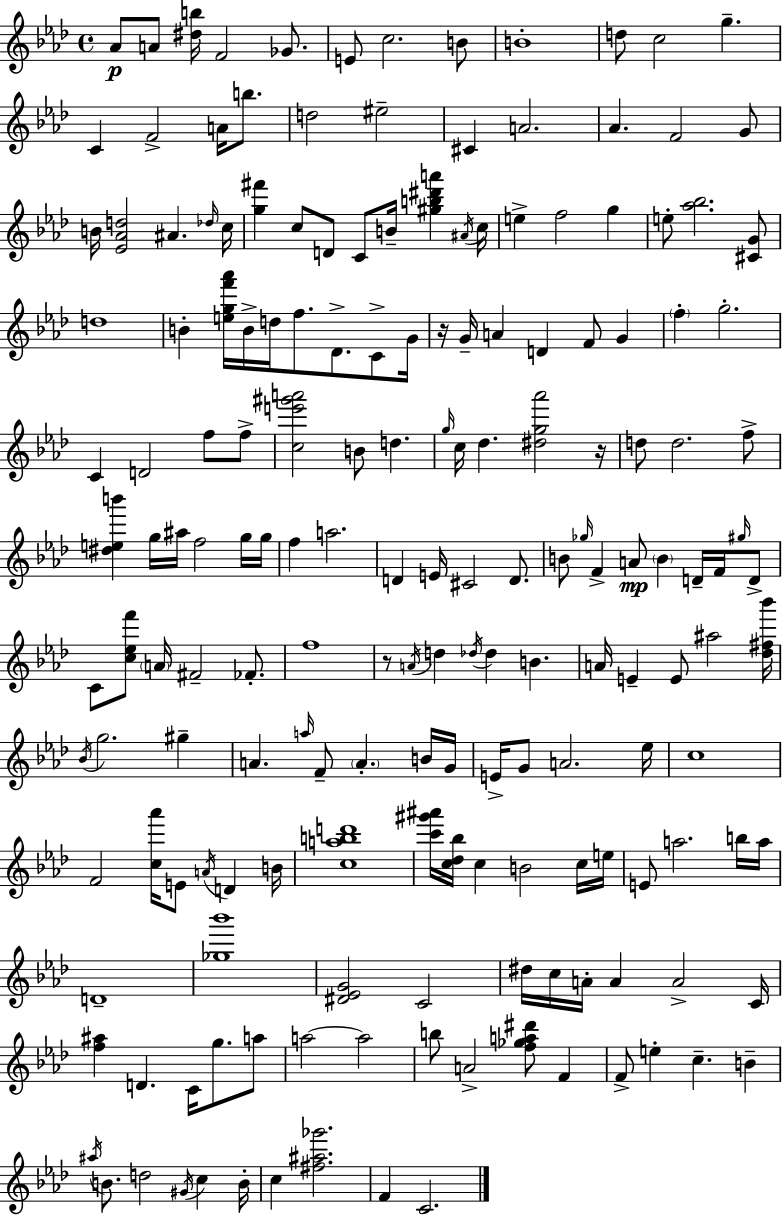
{
  \clef treble
  \time 4/4
  \defaultTimeSignature
  \key aes \major
  aes'8\p a'8 <dis'' b''>16 f'2 ges'8. | e'8 c''2. b'8 | b'1-. | d''8 c''2 g''4.-- | \break c'4 f'2-> a'16 b''8. | d''2 eis''2-- | cis'4 a'2. | aes'4. f'2 g'8 | \break b'16 <ees' aes' d''>2 ais'4. \grace { des''16 } c''16 | <g'' fis'''>4 c''8 d'8 c'8 b'16-- <gis'' b'' dis''' a'''>4 \acciaccatura { ais'16 } c''16 | e''4-> f''2 g''4 | e''8-. <aes'' bes''>2. <cis' g'>8 | \break d''1 | b'4-. <e'' g'' f''' aes'''>16 b'16-> d''16 f''8. des'8.-> c'8-> g'16 | r16 g'16-- a'4 d'4 f'8 g'4 | \parenthesize f''4-. g''2.-. | \break c'4 d'2 f''8 f''8-> | <c'' e''' gis''' a'''>2 b'8 d''4. | \grace { g''16 } c''16 des''4. <dis'' g'' aes'''>2 r16 | d''8 d''2. f''8-> | \break <dis'' e'' b'''>4 g''16 ais''16 f''2 g''16 g''16 | f''4 a''2. | d'4 e'16 cis'2 d'8. | b'8 \grace { ges''16 } f'4-> a'8\mp \parenthesize b'4 d'16-- f'16 \grace { gis''16 } d'8-> | \break c'8 <c'' ees'' f'''>8 \parenthesize a'16 fis'2-- fes'8.-. | f''1 | r8 \acciaccatura { a'16 } d''4 \acciaccatura { des''16 } des''4 b'4. | a'16 e'4-- e'8 ais''2 <des'' fis'' bes'''>16 | \break \acciaccatura { bes'16 } g''2. gis''4-- | a'4. \grace { a''16 } f'8-- \parenthesize a'4.-. b'16 g'16 | e'16-> g'8 a'2. ees''16 | c''1 | \break f'2 <c'' aes'''>16 e'8 \acciaccatura { a'16 } d'4 b'16 | <c'' a'' b'' d'''>1 | <c''' gis''' ais'''>16 <c'' des'' bes''>16 c''4 b'2 c''16 e''16 | e'8 a''2. b''16 a''16 | \break d'1-- | <ges'' bes'''>1 | <dis' ees' g'>2 c'2 | dis''16 c''16 a'16-. a'4 a'2-> c'16 | \break <f'' ais''>4 d'4. c'16 g''8. a''8 | a''2~ a''2 | b''8 a'2-> <f'' ges'' a'' dis'''>8 f'4 | f'8-> e''4-. c''4.-- b'4-- | \break \acciaccatura { ais''16 } b'8. d''2 \acciaccatura { gis'16 } c''4 b'16-. | c''4 <fis'' ais'' ges'''>2. | f'4 c'2. | \bar "|."
}